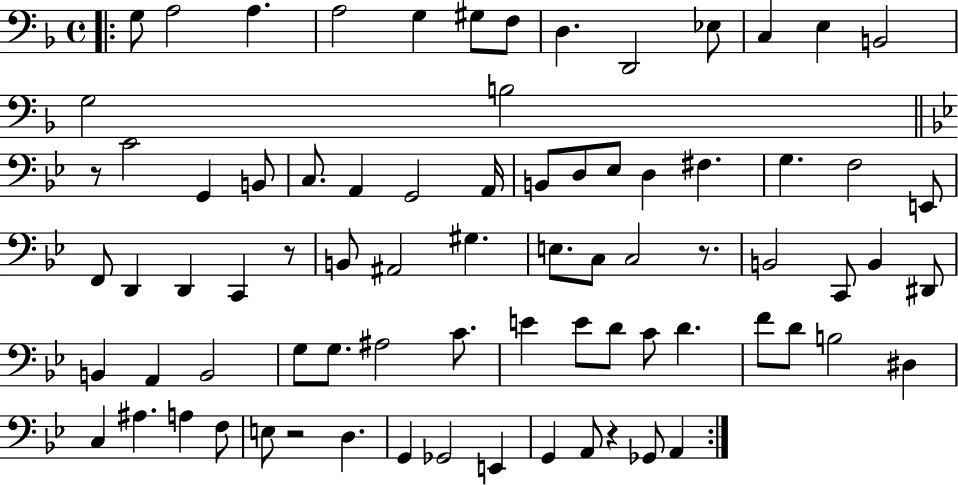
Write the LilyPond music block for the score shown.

{
  \clef bass
  \time 4/4
  \defaultTimeSignature
  \key f \major
  \repeat volta 2 { \bar ".|:" g8 a2 a4. | a2 g4 gis8 f8 | d4. d,2 ees8 | c4 e4 b,2 | \break g2 b2 | \bar "||" \break \key g \minor r8 c'2 g,4 b,8 | c8. a,4 g,2 a,16 | b,8 d8 ees8 d4 fis4. | g4. f2 e,8 | \break f,8 d,4 d,4 c,4 r8 | b,8 ais,2 gis4. | e8. c8 c2 r8. | b,2 c,8 b,4 dis,8 | \break b,4 a,4 b,2 | g8 g8. ais2 c'8. | e'4 e'8 d'8 c'8 d'4. | f'8 d'8 b2 dis4 | \break c4 ais4. a4 f8 | e8 r2 d4. | g,4 ges,2 e,4 | g,4 a,8 r4 ges,8 a,4 | \break }
}